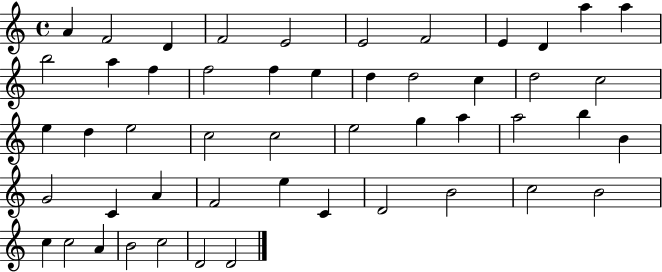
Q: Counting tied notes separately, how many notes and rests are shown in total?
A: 50